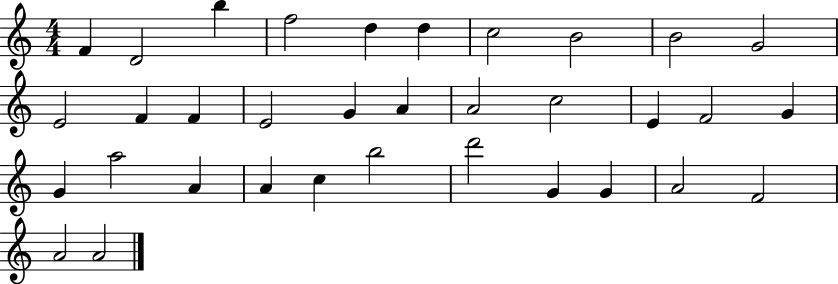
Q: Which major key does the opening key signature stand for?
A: C major